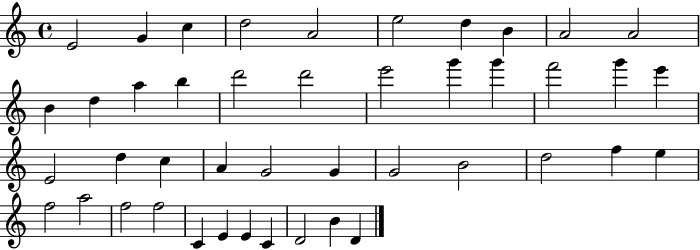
E4/h G4/q C5/q D5/h A4/h E5/h D5/q B4/q A4/h A4/h B4/q D5/q A5/q B5/q D6/h D6/h E6/h G6/q G6/q F6/h G6/q E6/q E4/h D5/q C5/q A4/q G4/h G4/q G4/h B4/h D5/h F5/q E5/q F5/h A5/h F5/h F5/h C4/q E4/q E4/q C4/q D4/h B4/q D4/q